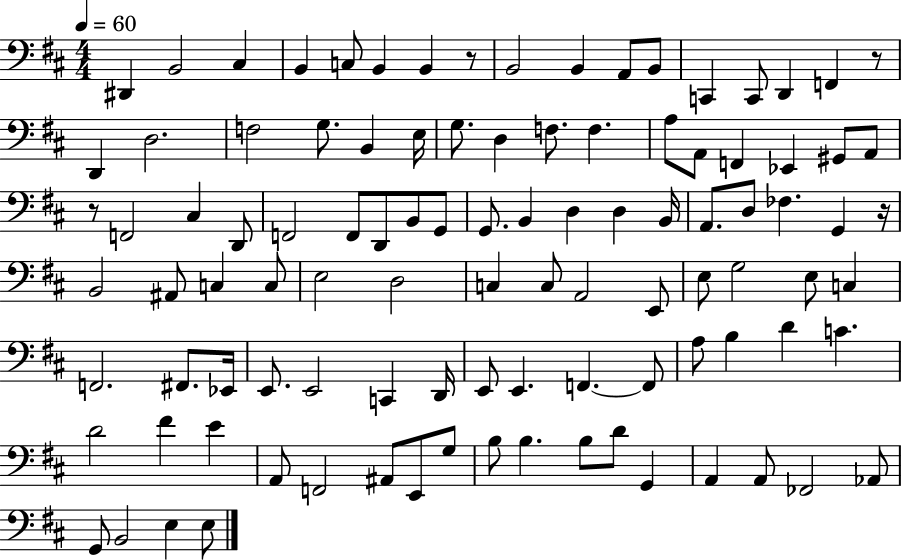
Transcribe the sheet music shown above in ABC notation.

X:1
T:
M:4/4
L:1/8
Q:1/4=60
K:D clef=bass
^D,,2 B,,4 C,2 | B,,2 =C, B,,2 B,,2 z | B,,4 B,,2 A,, B,, | =C,,2 =C,, D,,2 =F,,2 z |
D,,2 D,6 | =F,4 G,3/2 B,,2 E,/2 | G,3/2 D,2 =F,3/2 =F,3 | A, A,, =F,,2 _E,,2 ^G,, A,, |
z =F,,4 C,2 D,, | =F,,4 =F,, D,, B,, G,, | G,,3/2 B,,2 D,2 D,2 B,,/2 | A,,3/2 D, _F,3 G,,2 z/2 |
B,,4 ^A,, =C,2 =C, | E,4 D,4 | =C,2 =C, A,,4 E,, | E, G,4 E, =C,2 |
=F,,6 ^F,,3/2 _E,,/2 | E,,3/2 E,,4 =C,,2 D,,/2 | E,, E,,3 =F,,3- =F,, | A, B,2 D2 =C3 |
D4 F2 E2 | A,, =F,,4 ^A,, E,, G, | B, B,3 B, D G,,2 | A,,2 A,, _F,,4 _A,, |
G,, B,,4 E,2 E, |]